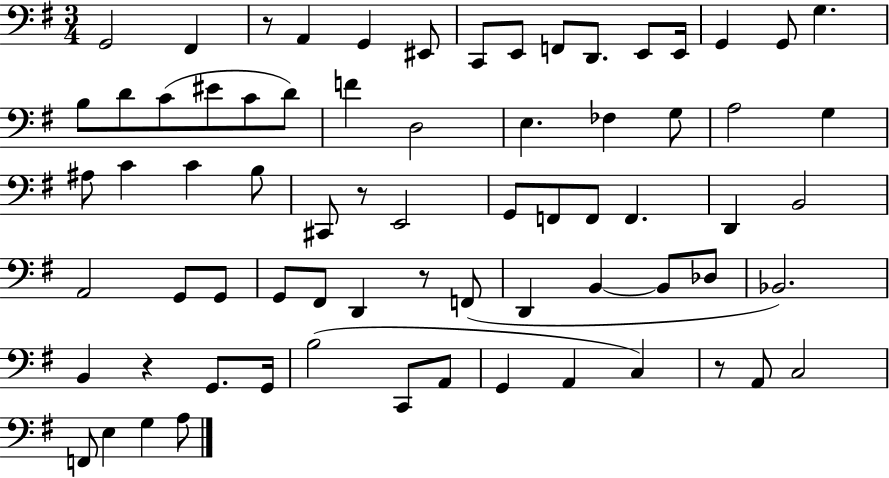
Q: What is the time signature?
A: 3/4